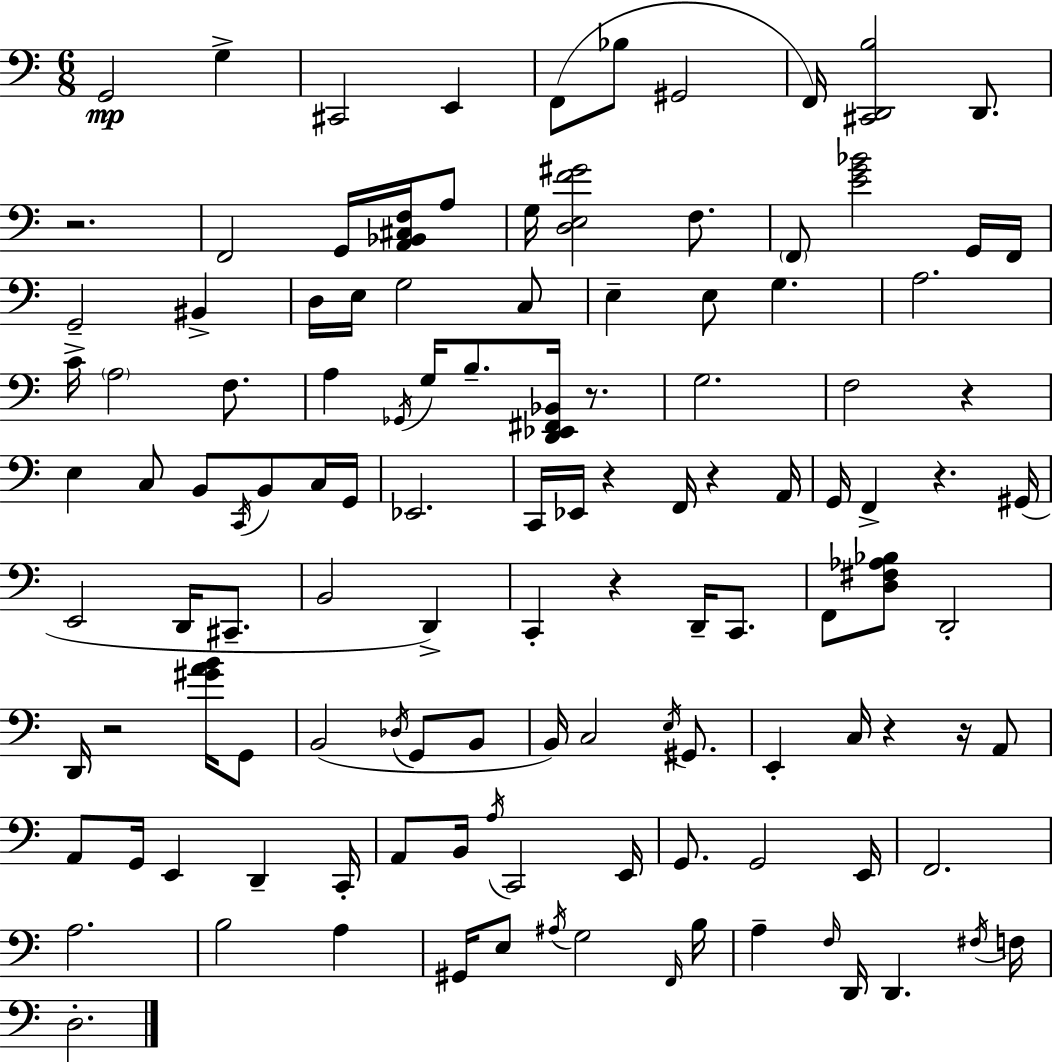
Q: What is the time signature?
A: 6/8